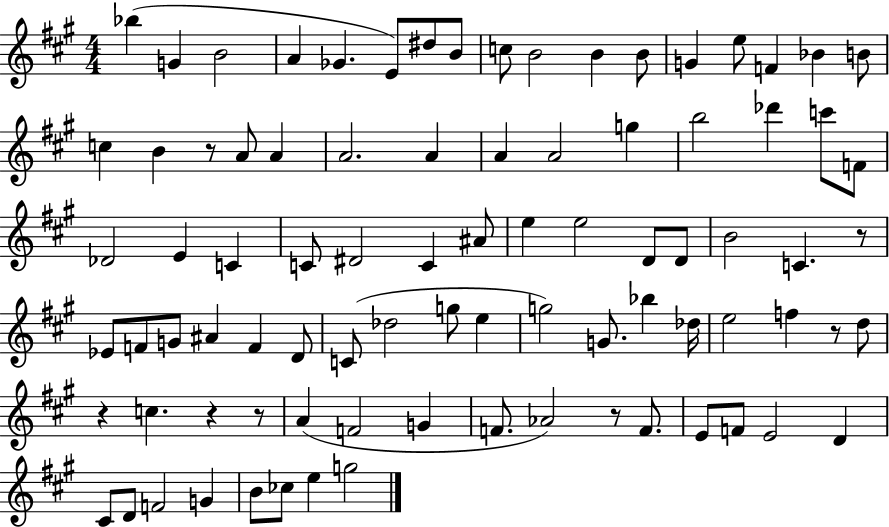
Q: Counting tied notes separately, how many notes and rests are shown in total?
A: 86